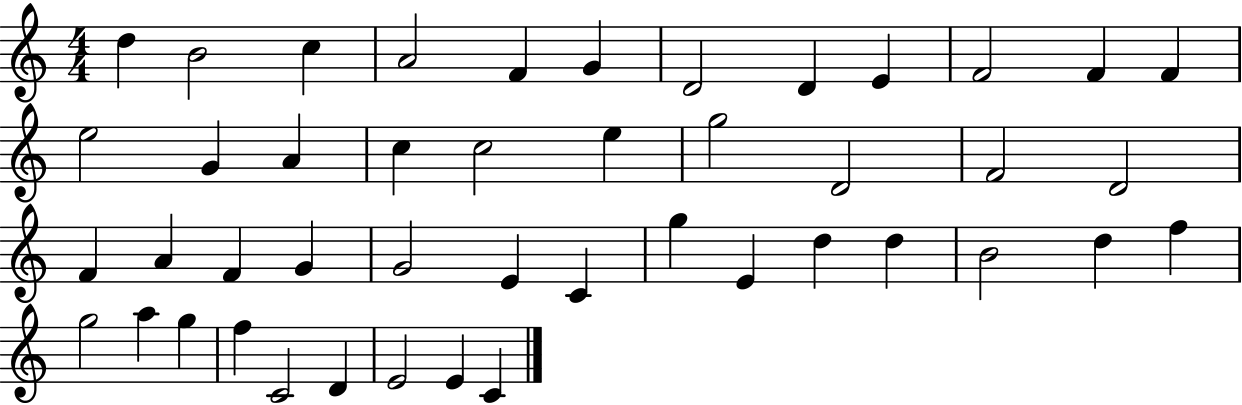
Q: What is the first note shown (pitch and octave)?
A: D5